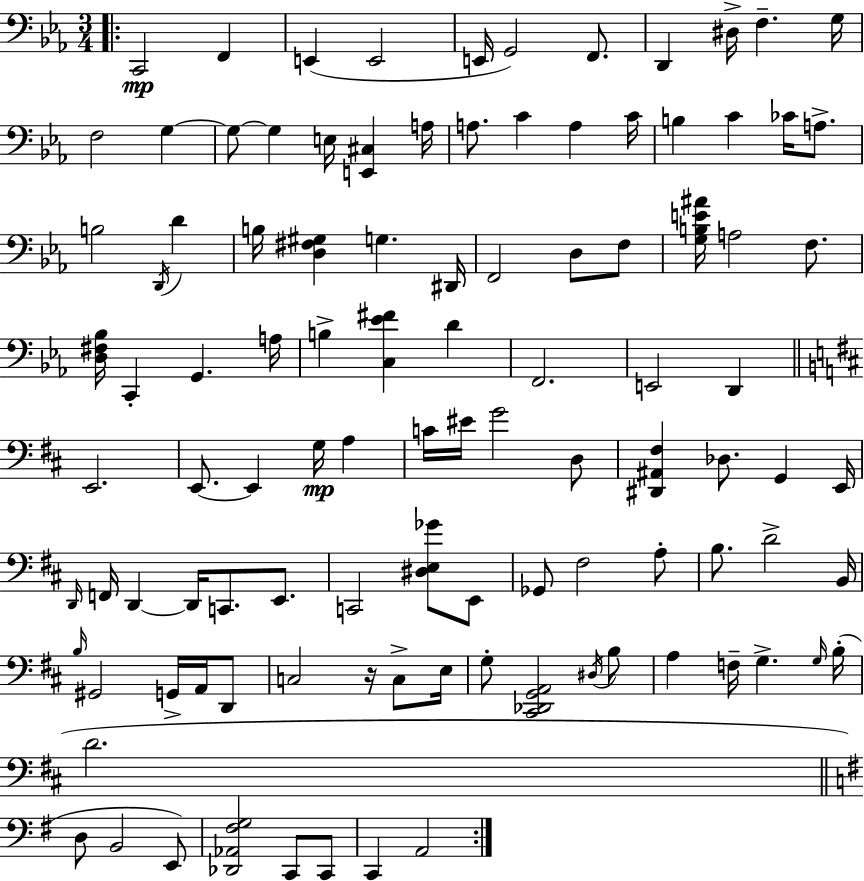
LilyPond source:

{
  \clef bass
  \numericTimeSignature
  \time 3/4
  \key c \minor
  \repeat volta 2 { \bar ".|:" c,2\mp f,4 | e,4( e,2 | e,16 g,2) f,8. | d,4 dis16-> f4.-- g16 | \break f2 g4~ | g8~ g4 e16 <e, cis>4 a16 | a8. c'4 a4 c'16 | b4 c'4 ces'16 a8.-> | \break b2 \acciaccatura { d,16 } d'4 | b16 <d fis gis>4 g4. dis,16 | f,2 d8 f8 | <g b e' ais'>16 a2 f8. | \break <d fis bes>16 c,4-. g,4. a16 | b4-> <c ees' fis'>4 d'4 | f,2. | e,2 d,4 | \break \bar "||" \break \key b \minor e,2. | e,8.~ e,4 g16\mp a4 | c'16 eis'16 g'2 d8 | <dis, ais, fis>4 des8. g,4 e,16 | \break \grace { d,16 } f,16 d,4~ d,16 c,8. e,8. | c,2 <dis e ges'>8 e,8 | ges,8 fis2 a8-. | b8. d'2-> b,16 | \break \grace { b16 } gis,2 g,16-> a,16 d,8 | c2 r16 c8-> e16 | g8-. <cis, des, g, a,>2 \acciaccatura { dis16 } b8 | a4 f16-- g4.-> \grace { g16 }( b16-. | \break d'2. | \bar "||" \break \key g \major d8 b,2 e,8) | <des, aes, fis g>2 c,8 c,8 | c,4 a,2 | }
}